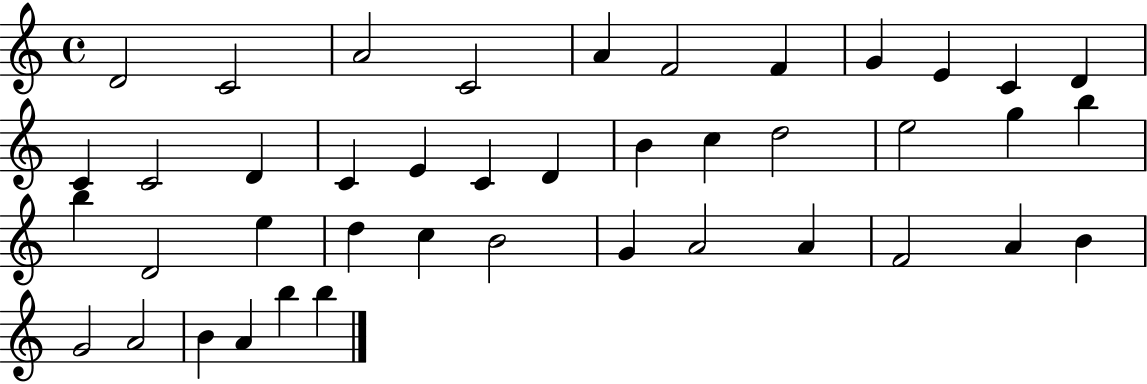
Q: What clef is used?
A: treble